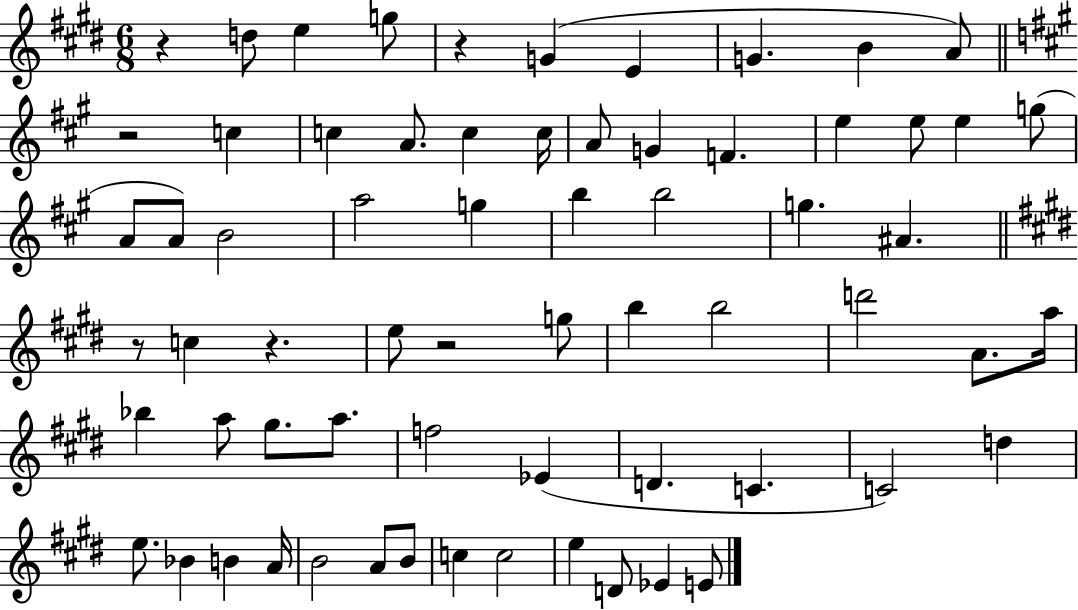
{
  \clef treble
  \numericTimeSignature
  \time 6/8
  \key e \major
  r4 d''8 e''4 g''8 | r4 g'4( e'4 | g'4. b'4 a'8) | \bar "||" \break \key a \major r2 c''4 | c''4 a'8. c''4 c''16 | a'8 g'4 f'4. | e''4 e''8 e''4 g''8( | \break a'8 a'8) b'2 | a''2 g''4 | b''4 b''2 | g''4. ais'4. | \break \bar "||" \break \key e \major r8 c''4 r4. | e''8 r2 g''8 | b''4 b''2 | d'''2 a'8. a''16 | \break bes''4 a''8 gis''8. a''8. | f''2 ees'4( | d'4. c'4. | c'2) d''4 | \break e''8. bes'4 b'4 a'16 | b'2 a'8 b'8 | c''4 c''2 | e''4 d'8 ees'4 e'8 | \break \bar "|."
}